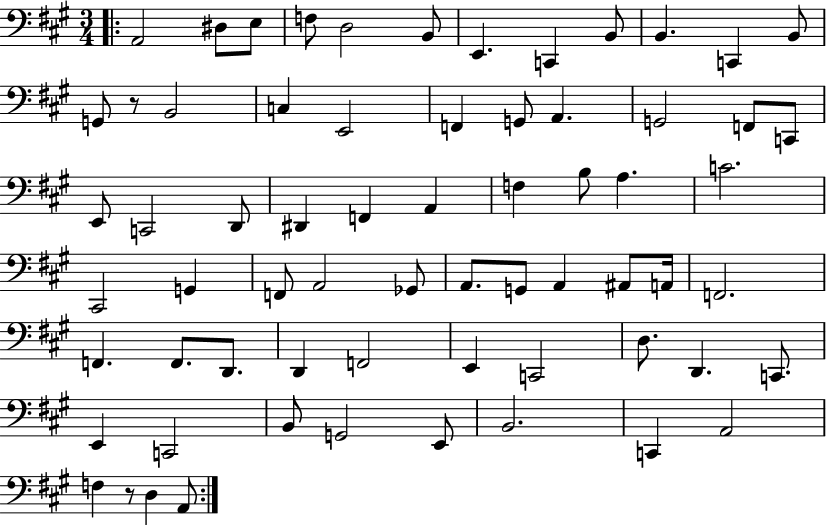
{
  \clef bass
  \numericTimeSignature
  \time 3/4
  \key a \major
  \repeat volta 2 { \bar ".|:" a,2 dis8 e8 | f8 d2 b,8 | e,4. c,4 b,8 | b,4. c,4 b,8 | \break g,8 r8 b,2 | c4 e,2 | f,4 g,8 a,4. | g,2 f,8 c,8 | \break e,8 c,2 d,8 | dis,4 f,4 a,4 | f4 b8 a4. | c'2. | \break cis,2 g,4 | f,8 a,2 ges,8 | a,8. g,8 a,4 ais,8 a,16 | f,2. | \break f,4. f,8. d,8. | d,4 f,2 | e,4 c,2 | d8. d,4. c,8. | \break e,4 c,2 | b,8 g,2 e,8 | b,2. | c,4 a,2 | \break f4 r8 d4 a,8 | }
}